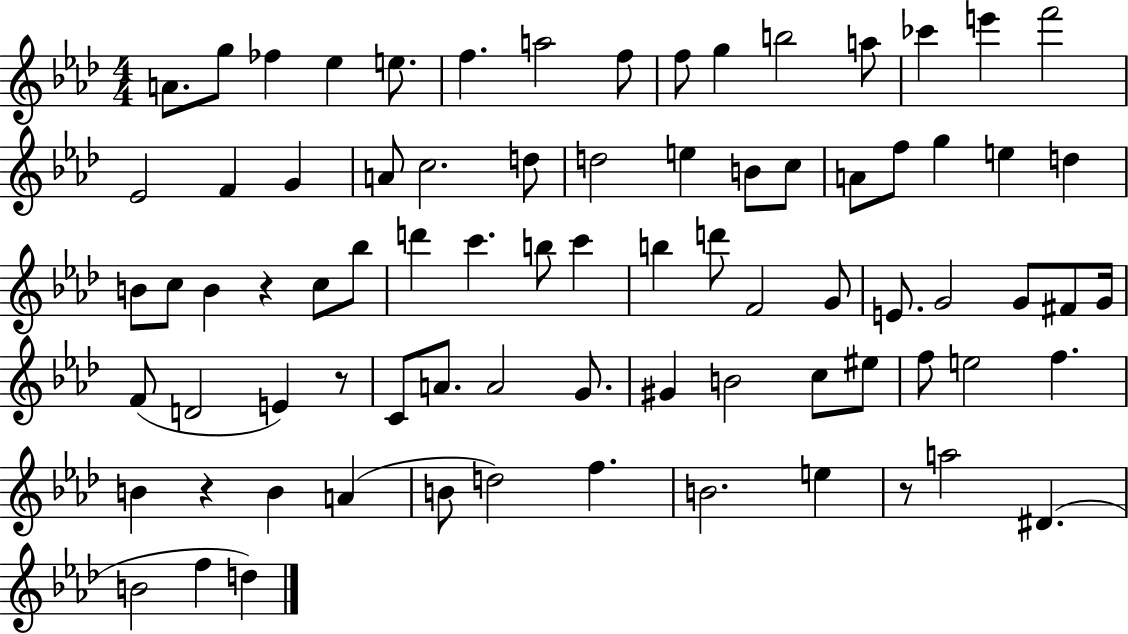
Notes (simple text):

A4/e. G5/e Fb5/q Eb5/q E5/e. F5/q. A5/h F5/e F5/e G5/q B5/h A5/e Cb6/q E6/q F6/h Eb4/h F4/q G4/q A4/e C5/h. D5/e D5/h E5/q B4/e C5/e A4/e F5/e G5/q E5/q D5/q B4/e C5/e B4/q R/q C5/e Bb5/e D6/q C6/q. B5/e C6/q B5/q D6/e F4/h G4/e E4/e. G4/h G4/e F#4/e G4/s F4/e D4/h E4/q R/e C4/e A4/e. A4/h G4/e. G#4/q B4/h C5/e E#5/e F5/e E5/h F5/q. B4/q R/q B4/q A4/q B4/e D5/h F5/q. B4/h. E5/q R/e A5/h D#4/q. B4/h F5/q D5/q